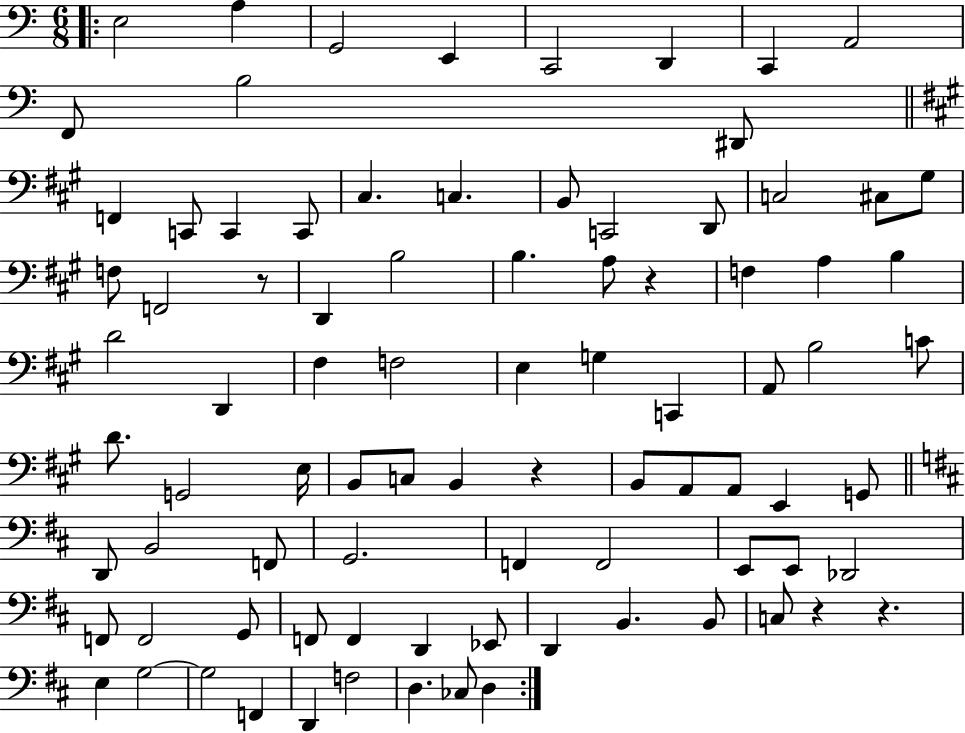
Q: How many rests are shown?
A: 5